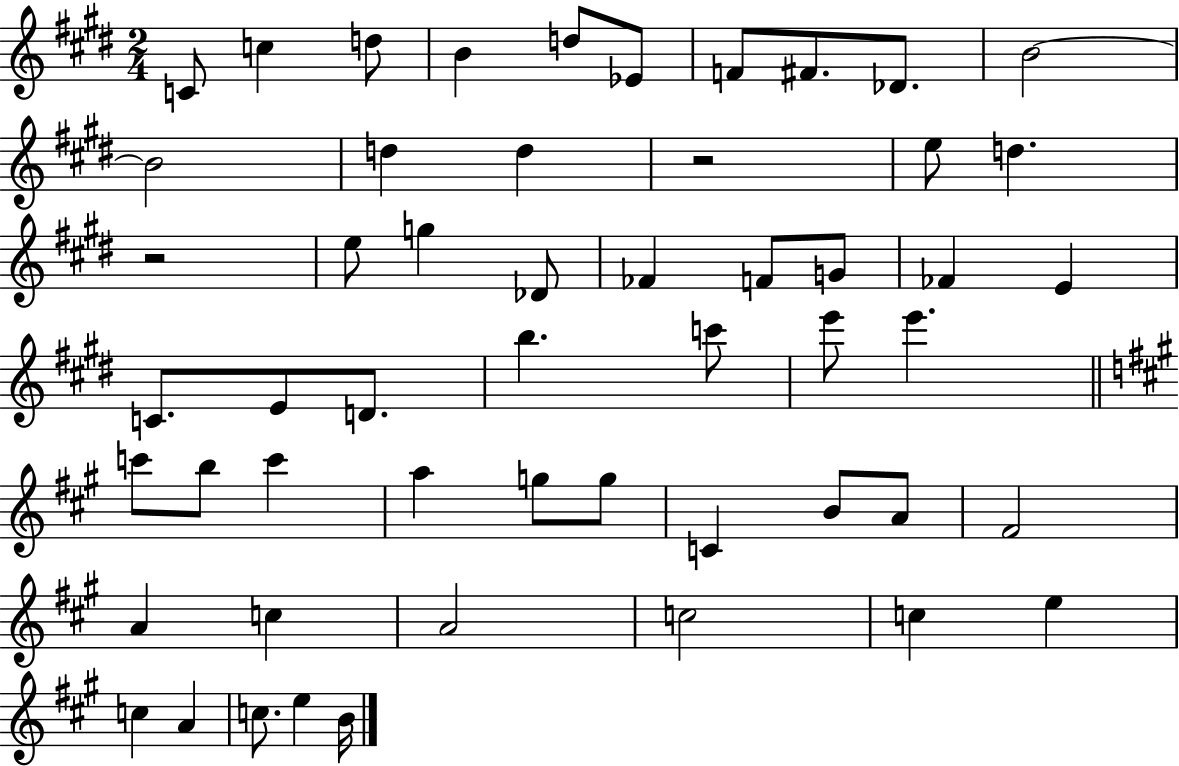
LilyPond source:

{
  \clef treble
  \numericTimeSignature
  \time 2/4
  \key e \major
  c'8 c''4 d''8 | b'4 d''8 ees'8 | f'8 fis'8. des'8. | b'2~ | \break b'2 | d''4 d''4 | r2 | e''8 d''4. | \break r2 | e''8 g''4 des'8 | fes'4 f'8 g'8 | fes'4 e'4 | \break c'8. e'8 d'8. | b''4. c'''8 | e'''8 e'''4. | \bar "||" \break \key a \major c'''8 b''8 c'''4 | a''4 g''8 g''8 | c'4 b'8 a'8 | fis'2 | \break a'4 c''4 | a'2 | c''2 | c''4 e''4 | \break c''4 a'4 | c''8. e''4 b'16 | \bar "|."
}